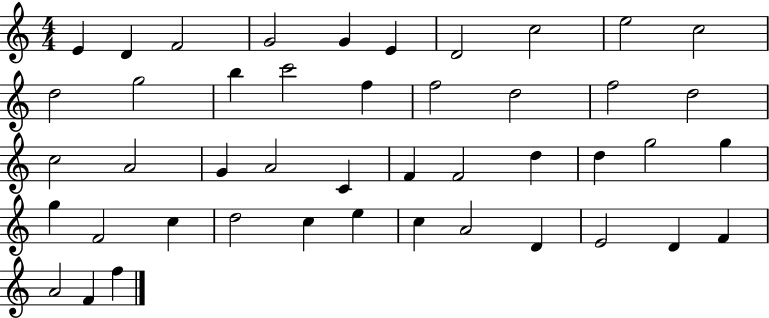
{
  \clef treble
  \numericTimeSignature
  \time 4/4
  \key c \major
  e'4 d'4 f'2 | g'2 g'4 e'4 | d'2 c''2 | e''2 c''2 | \break d''2 g''2 | b''4 c'''2 f''4 | f''2 d''2 | f''2 d''2 | \break c''2 a'2 | g'4 a'2 c'4 | f'4 f'2 d''4 | d''4 g''2 g''4 | \break g''4 f'2 c''4 | d''2 c''4 e''4 | c''4 a'2 d'4 | e'2 d'4 f'4 | \break a'2 f'4 f''4 | \bar "|."
}